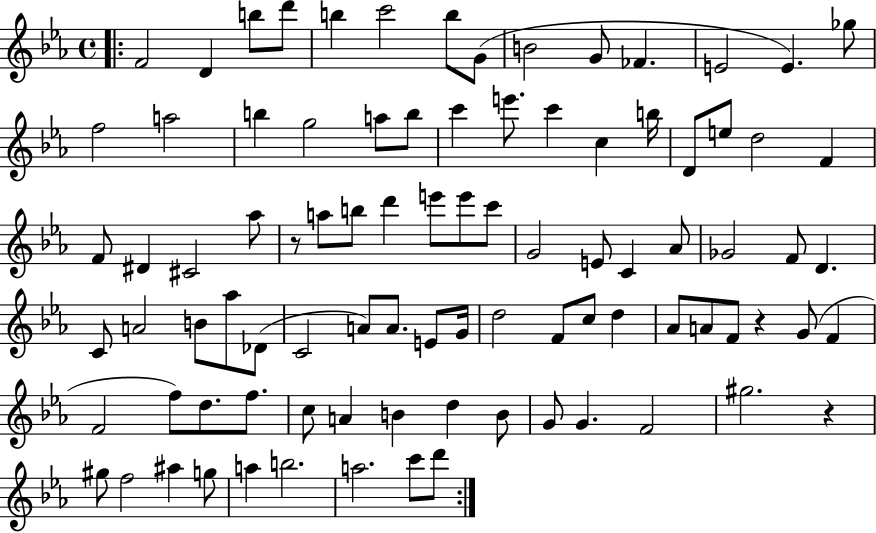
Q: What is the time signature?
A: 4/4